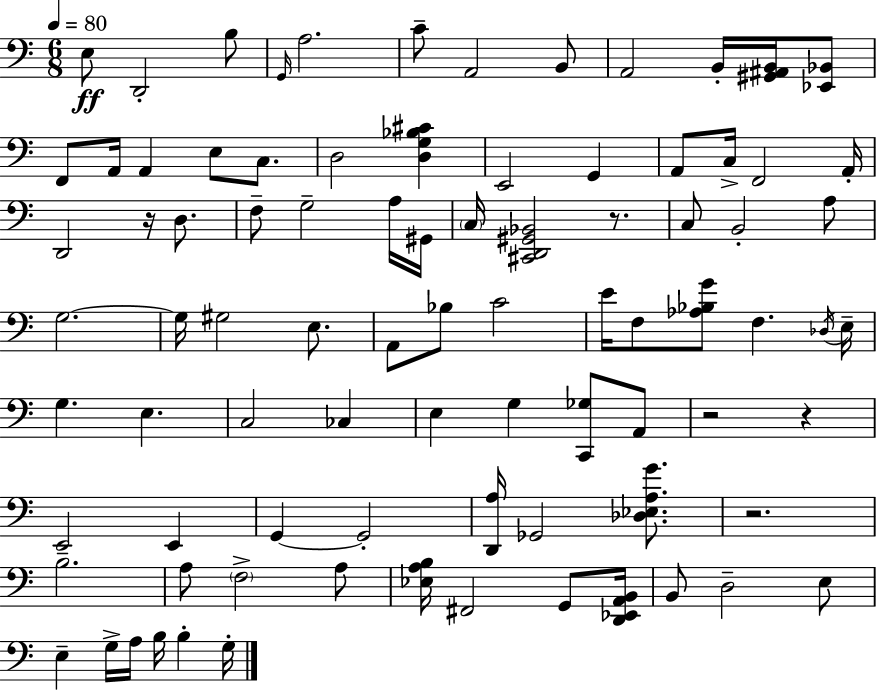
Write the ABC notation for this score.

X:1
T:
M:6/8
L:1/8
Q:1/4=80
K:C clef=bass
!ff!E, .D,,4 B, | {G,,/2} A,6 | !tenuto!C A,,4 B,, | A,,4 .B,,/2 [^G,,^A,,B,,]/2 [_E,,_B,,] |
F,, A,,/2 A,,2 E, C,3/2 | D,4 [D,G,_B,^C]2 | E,,4 G,,2 | A,, !accent!C,/2 F,,4 .A,,/2 |
D,,4 z/2 D,3/2 | !tenuto!F, !tenuto!G,4 A,/2 ^G,,/2 | C,/2 [^C,,D,,^G,,_B,,]4 z3/2 | C, .B,,4 A, |
G,6- | G,/2 ^G,4 E,3/2 | A,, _B, C4 | E/2 F, [_A,_B,G] F,3 {/_D,/2} !tenuto!E,/2 |
G,3 E,3 | C,4 _C,2 | E,2 G,2 [C,,_G,] A,, | z4 z2 |
!tenuto!E,,4 E,,2 | G,,2- .G,,4 | [D,,A,]/2 _G,,4 [_D,_E,A,=G]3/2 | z6 |
B,6 | A, !accent!F,4 A, | [_E,A,B,]/2 ^F,,4 G,, [D,,_E,,A,,B,,]/2 | B,, !tenuto!D,4 E, |
!tenuto!E,2 !accent!G,/2 A,/2 B,/2 .B,2 .G,/2 |]